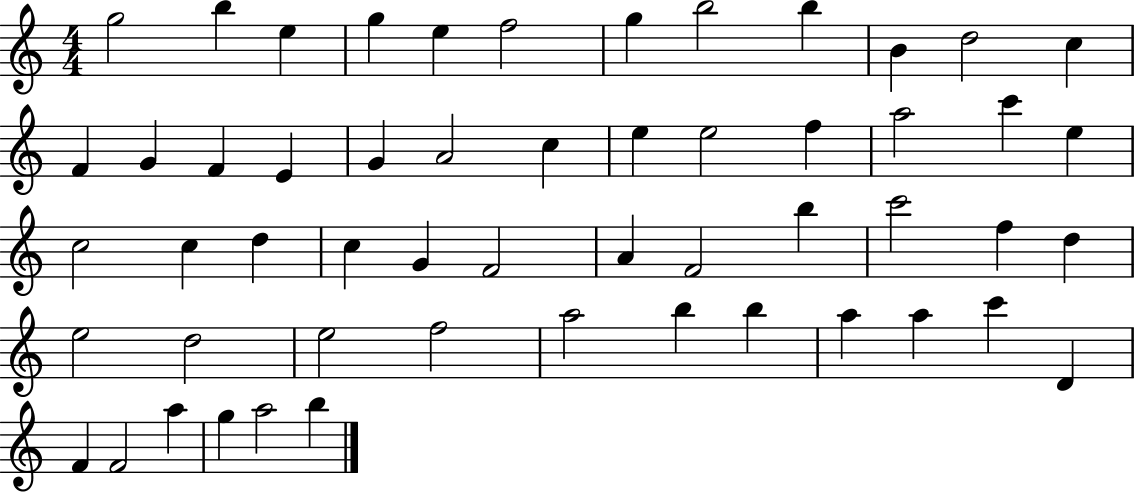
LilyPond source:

{
  \clef treble
  \numericTimeSignature
  \time 4/4
  \key c \major
  g''2 b''4 e''4 | g''4 e''4 f''2 | g''4 b''2 b''4 | b'4 d''2 c''4 | \break f'4 g'4 f'4 e'4 | g'4 a'2 c''4 | e''4 e''2 f''4 | a''2 c'''4 e''4 | \break c''2 c''4 d''4 | c''4 g'4 f'2 | a'4 f'2 b''4 | c'''2 f''4 d''4 | \break e''2 d''2 | e''2 f''2 | a''2 b''4 b''4 | a''4 a''4 c'''4 d'4 | \break f'4 f'2 a''4 | g''4 a''2 b''4 | \bar "|."
}